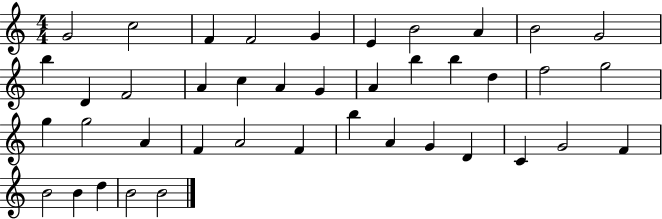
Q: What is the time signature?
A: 4/4